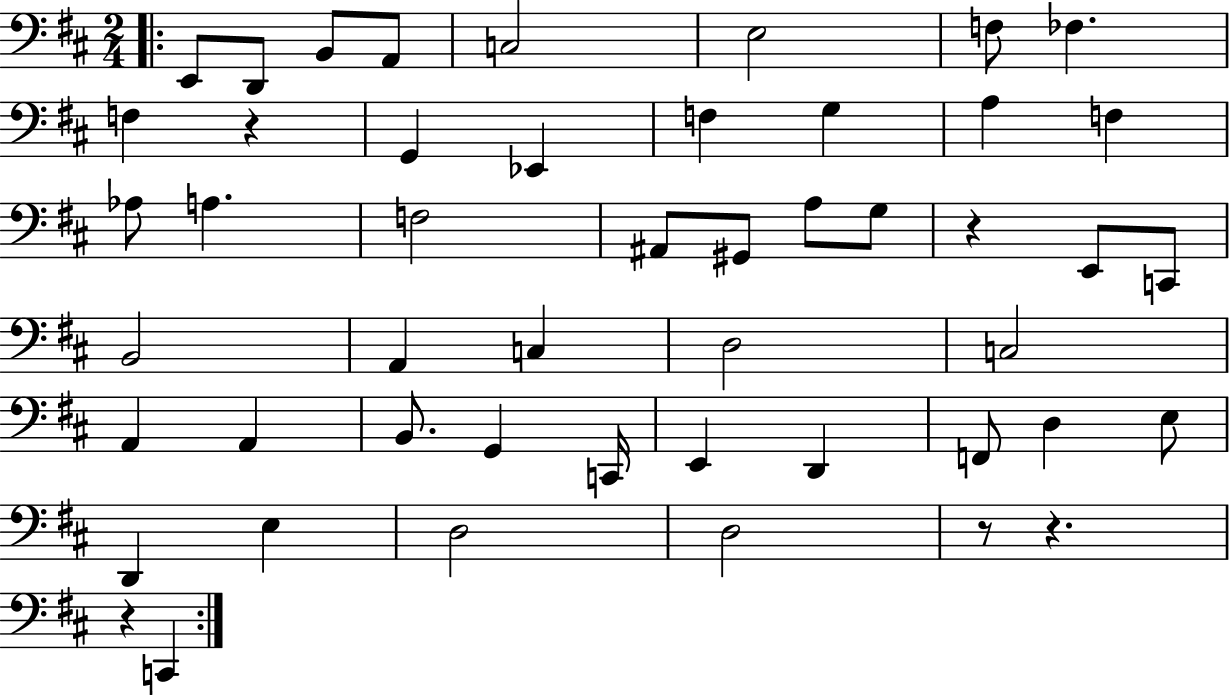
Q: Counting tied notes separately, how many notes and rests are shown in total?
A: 49